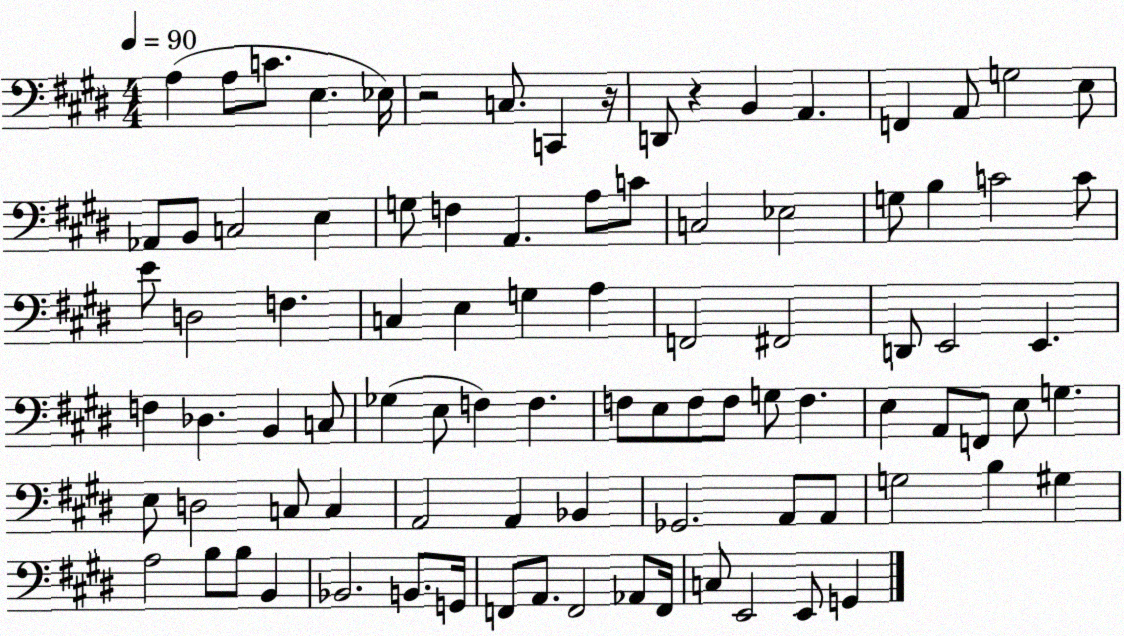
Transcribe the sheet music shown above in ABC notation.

X:1
T:
M:4/4
L:1/8
Q:1/4=90
K:E clef=bass
(A,2 A, =C3/2 E,3 _E,/2) | z4 =C,3/2 =C,,2 z/2 | =D,, z2 B,,2 A,,3 | =F,,2 A,, =G,4 E, |
_A,, B,, =C,4 E,2 | =G, =F,2 A,,3 A, =C | =C,4 _E,4 | =G, B,2 =C4 =C |
E =D,4 =F,3 | =C,2 E,2 =G,2 A,2 | =F,,4 ^F,,4 | =D,, E,,4 E,,3 |
=F,2 _D,3 B,,2 =C, | (_G,2 E, =F,2) =F,3 | =F, E, =F, =F, =G, =F,3 | E,2 A,, =F,, E, =G,3 |
E, =D,4 =C, =C,2 | A,,4 A,,2 _B,,2 | _G,,6 A,, A,, | =G,4 B,2 ^G,2 |
A,4 B, B, B,,2 | _B,,6 =B,,3/2 =G,,/2 | =F,, A,,3/2 =F,,4 _A,, =F,,/2 | =C, E,,4 E,, =G,,2 |]